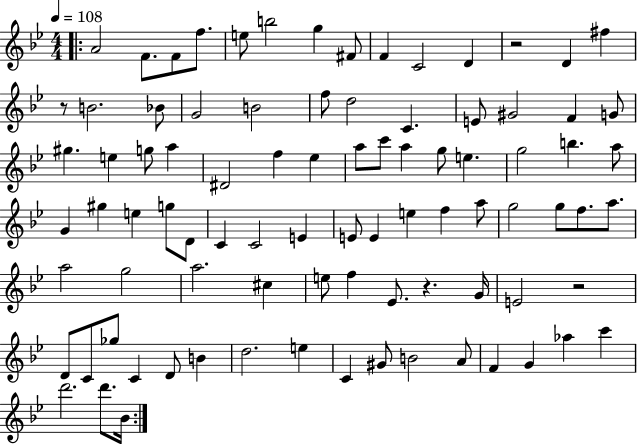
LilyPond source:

{
  \clef treble
  \numericTimeSignature
  \time 4/4
  \key bes \major
  \tempo 4 = 108
  \repeat volta 2 { \bar ".|:" a'2 f'8. f'8 f''8. | e''8 b''2 g''4 fis'8 | f'4 c'2 d'4 | r2 d'4 fis''4 | \break r8 b'2. bes'8 | g'2 b'2 | f''8 d''2 c'4. | e'8 gis'2 f'4 g'8 | \break gis''4. e''4 g''8 a''4 | dis'2 f''4 ees''4 | a''8 c'''8 a''4 g''8 e''4. | g''2 b''4. a''8 | \break g'4 gis''4 e''4 g''8 d'8 | c'4 c'2 e'4 | e'8 e'4 e''4 f''4 a''8 | g''2 g''8 f''8. a''8. | \break a''2 g''2 | a''2. cis''4 | e''8 f''4 ees'8. r4. g'16 | e'2 r2 | \break d'8 c'8 ges''8 c'4 d'8 b'4 | d''2. e''4 | c'4 gis'8 b'2 a'8 | f'4 g'4 aes''4 c'''4 | \break d'''2. d'''8. bes'16 | }
}